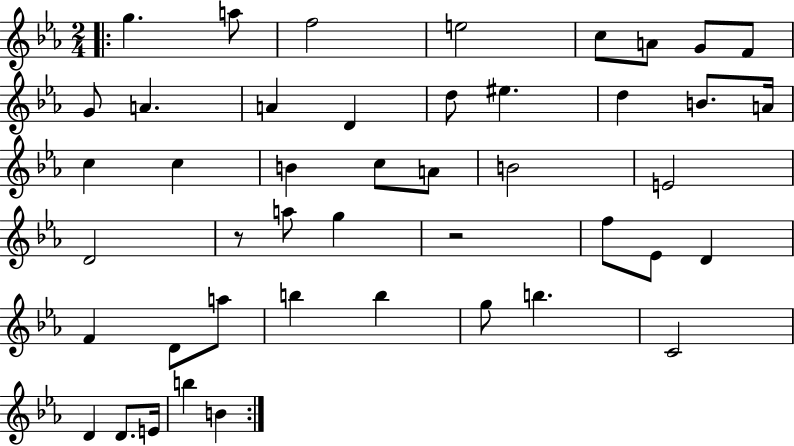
G5/q. A5/e F5/h E5/h C5/e A4/e G4/e F4/e G4/e A4/q. A4/q D4/q D5/e E#5/q. D5/q B4/e. A4/s C5/q C5/q B4/q C5/e A4/e B4/h E4/h D4/h R/e A5/e G5/q R/h F5/e Eb4/e D4/q F4/q D4/e A5/e B5/q B5/q G5/e B5/q. C4/h D4/q D4/e. E4/s B5/q B4/q